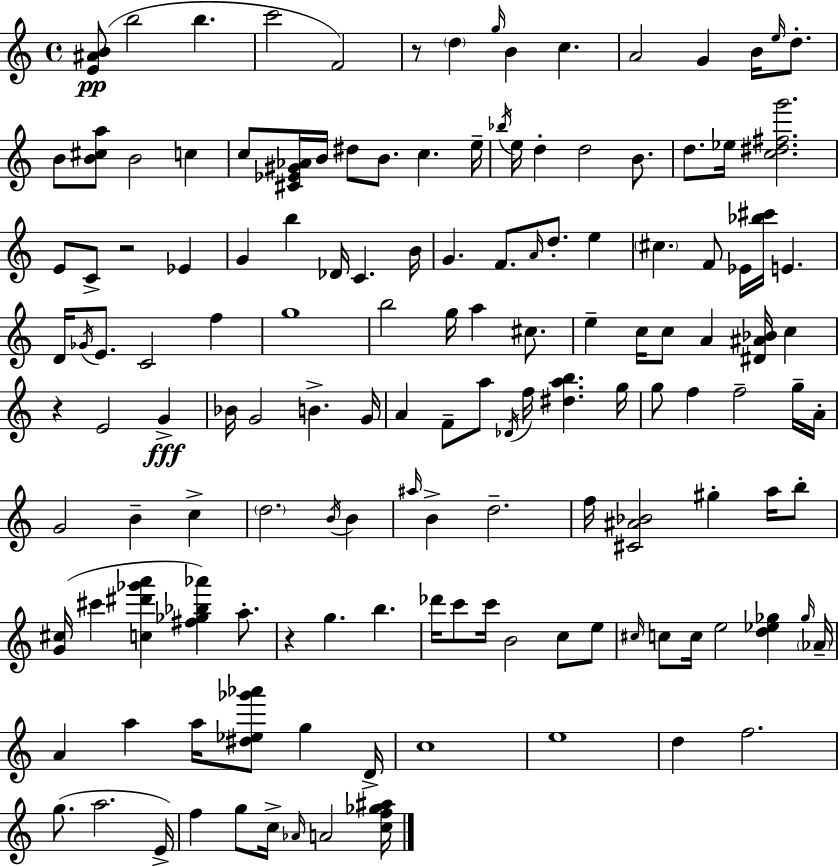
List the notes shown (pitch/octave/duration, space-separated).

[E4,A#4,B4]/e B5/h B5/q. C6/h F4/h R/e D5/q {G5/s} B4/q C5/q. A4/h G4/q B4/s {E5/s} D5/e. B4/e [B4,C#5,A5]/e B4/h C5/q C5/e [C#4,Eb4,G#4,Ab4]/s B4/s D#5/e B4/e. C5/q. E5/s {Bb5/s} E5/s D5/q D5/h B4/e. D5/e. Eb5/s [C5,D#5,F#5,G6]/h. E4/e C4/e R/h Eb4/q G4/q B5/q Db4/s C4/q. B4/s G4/q. F4/e. {A4/s} D5/e. E5/q C#5/q. F4/e Eb4/s [Bb5,C#6]/s E4/q. D4/s {Gb4/s} E4/e. C4/h F5/q G5/w B5/h G5/s A5/q C#5/e. E5/q C5/s C5/e A4/q [D#4,A#4,Bb4]/s C5/q R/q E4/h G4/q Bb4/s G4/h B4/q. G4/s A4/q F4/e A5/e {Db4/s} F5/s [D#5,A5,B5]/q. G5/s G5/e F5/q F5/h G5/s A4/s G4/h B4/q C5/q D5/h. {B4/s} B4/q {A#5/s} B4/q D5/h. F5/s [C#4,A#4,Bb4]/h G#5/q A5/s B5/e [G4,C#5]/s C#6/q [C5,D#6,Gb6,A6]/q [F#5,Gb5,Bb5,Ab6]/q A5/e. R/q G5/q. B5/q. Db6/s C6/e C6/s B4/h C5/e E5/e {C#5/s} C5/e C5/s E5/h [D5,Eb5,Gb5]/q {Gb5/s} Ab4/s A4/q A5/q A5/s [D#5,Eb5,Gb6,Ab6]/e G5/q D4/s C5/w E5/w D5/q F5/h. G5/e. A5/h. E4/s F5/q G5/e C5/s {Ab4/s} A4/h [C5,F5,Gb5,A#5]/s